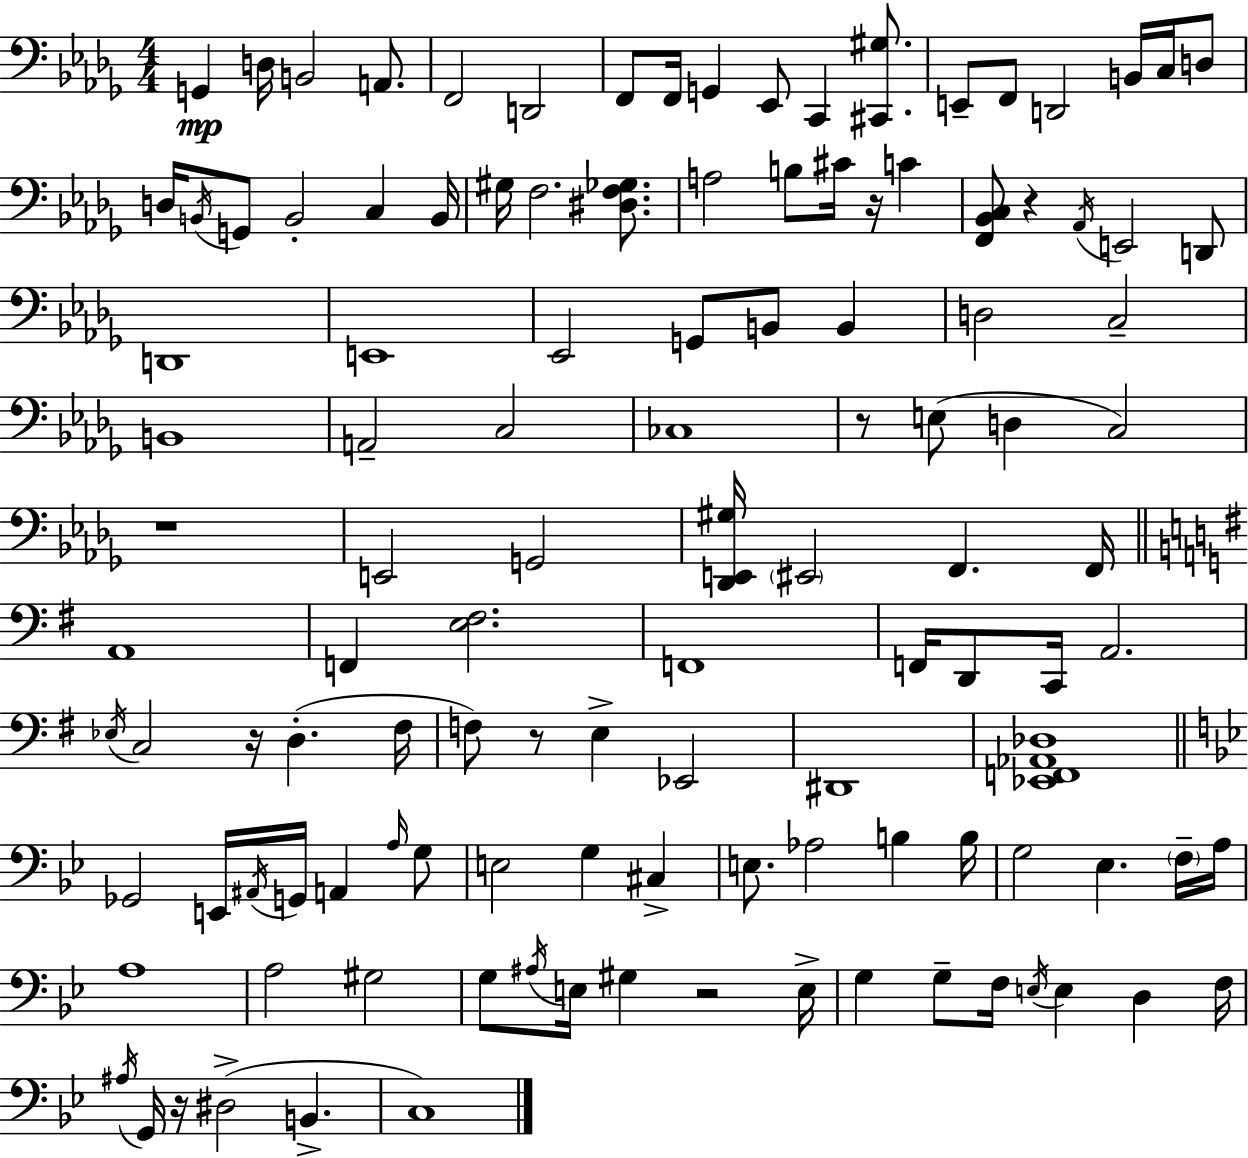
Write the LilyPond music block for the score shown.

{
  \clef bass
  \numericTimeSignature
  \time 4/4
  \key bes \minor
  g,4\mp d16 b,2 a,8. | f,2 d,2 | f,8 f,16 g,4 ees,8 c,4 <cis, gis>8. | e,8-- f,8 d,2 b,16 c16 d8 | \break d16 \acciaccatura { b,16 } g,8 b,2-. c4 b,16 | gis16 f2. <dis f ges>8. | a2 b8 cis'16 r16 c'4 | <f, bes, c>8 r4 \acciaccatura { aes,16 } e,2 d,8 | \break d,1 | e,1 | ees,2 g,8 b,8 b,4 | d2 c2-- | \break b,1 | a,2-- c2 | ces1 | r8 e8( d4 c2) | \break r1 | e,2 g,2 | <des, e, gis>16 \parenthesize eis,2 f,4. f,16 | \bar "||" \break \key g \major a,1 | f,4 <e fis>2. | f,1 | f,16 d,8 c,16 a,2. | \break \acciaccatura { ees16 } c2 r16 d4.-.( fis16 | f8) r8 e4-> ees,2 | dis,1 | <ees, f, aes, des>1 | \break \bar "||" \break \key g \minor ges,2 e,16 \acciaccatura { ais,16 } g,16 a,4 \grace { a16 } g8 | e2 g4 cis4-> | e8. aes2 b4 b16 | g2 ees4. \parenthesize f16-- a16 | \break a1 | a2 gis2 | g8 \acciaccatura { ais16 } e16 gis4 r2 e16-> | g4 g8-- f16 \acciaccatura { e16 } e4 d4 f16 | \break \acciaccatura { ais16 } g,16 r16 dis2->( b,4.-> | c1) | \bar "|."
}